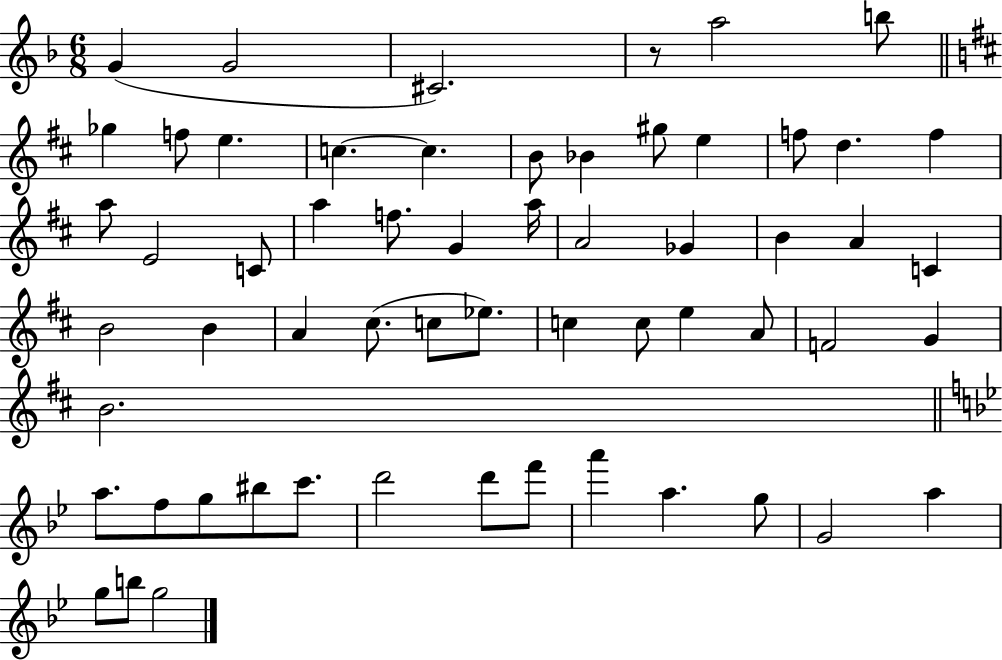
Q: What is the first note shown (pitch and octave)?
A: G4